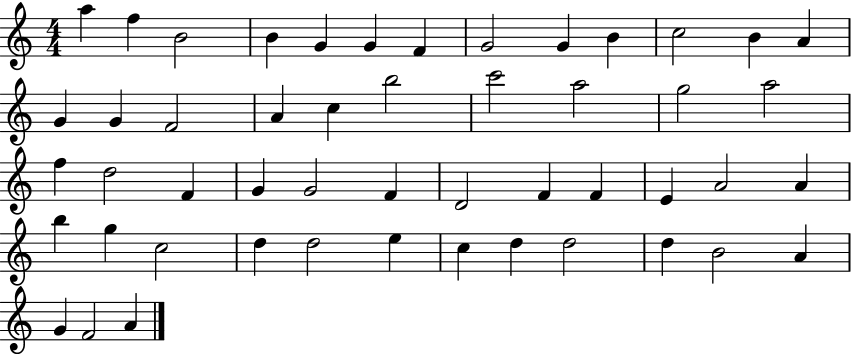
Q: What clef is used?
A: treble